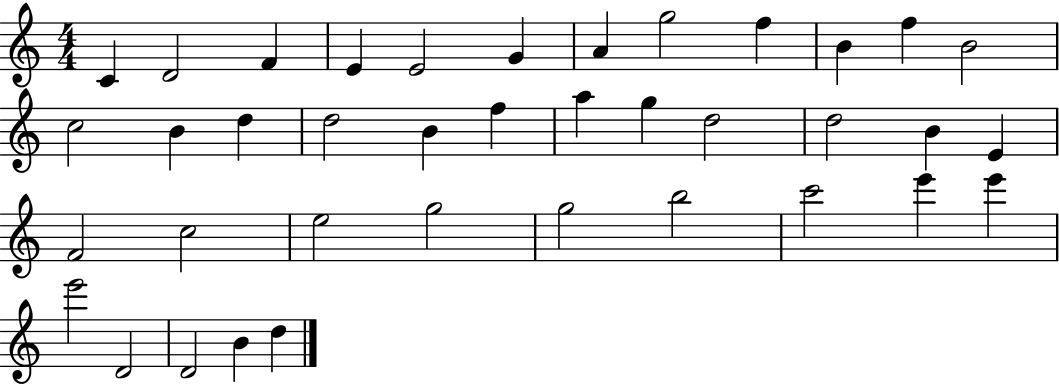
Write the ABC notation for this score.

X:1
T:
M:4/4
L:1/8
K:C
C2 D4 F2 | E2 E4 G2 | A2 g4 f2 | B2 f2 B4 |
c4 B2 d2 | d4 B2 f2 | a2 g2 d4 | d4 B2 E2 |
F4 c4 | e4 g4 | g4 b4 | c'4 e'2 e'2 |
e'4 D4 | D4 B2 d2 |]